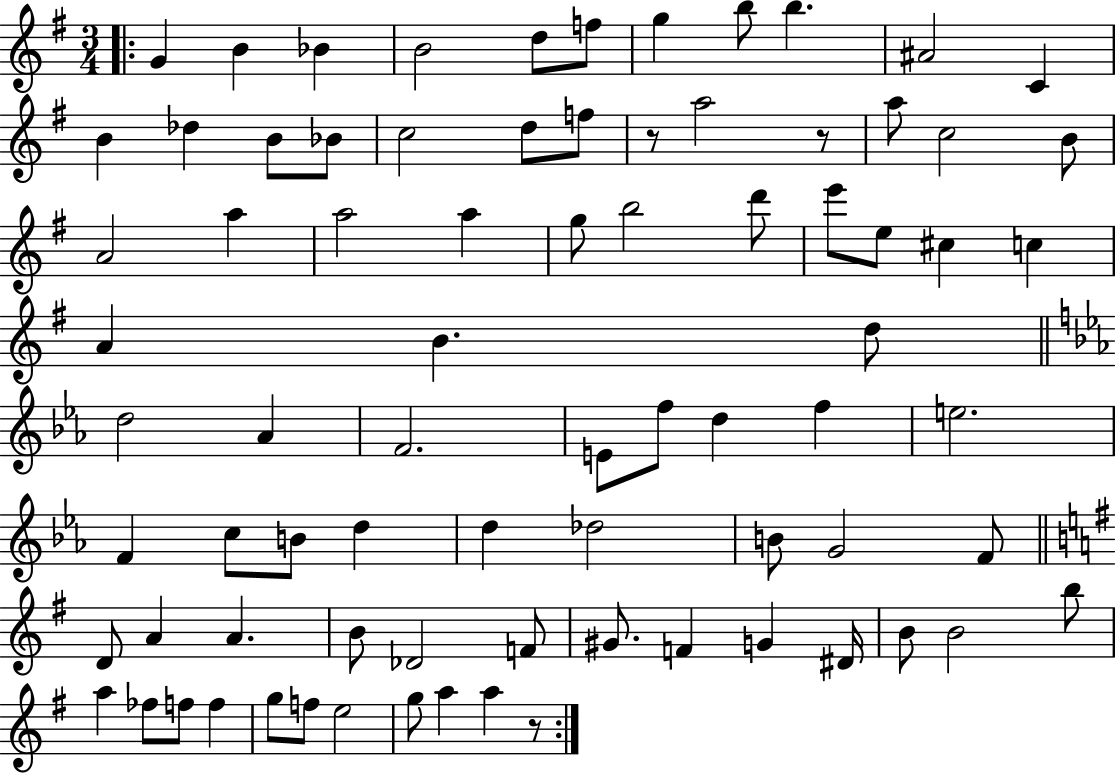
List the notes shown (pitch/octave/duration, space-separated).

G4/q B4/q Bb4/q B4/h D5/e F5/e G5/q B5/e B5/q. A#4/h C4/q B4/q Db5/q B4/e Bb4/e C5/h D5/e F5/e R/e A5/h R/e A5/e C5/h B4/e A4/h A5/q A5/h A5/q G5/e B5/h D6/e E6/e E5/e C#5/q C5/q A4/q B4/q. D5/e D5/h Ab4/q F4/h. E4/e F5/e D5/q F5/q E5/h. F4/q C5/e B4/e D5/q D5/q Db5/h B4/e G4/h F4/e D4/e A4/q A4/q. B4/e Db4/h F4/e G#4/e. F4/q G4/q D#4/s B4/e B4/h B5/e A5/q Fb5/e F5/e F5/q G5/e F5/e E5/h G5/e A5/q A5/q R/e